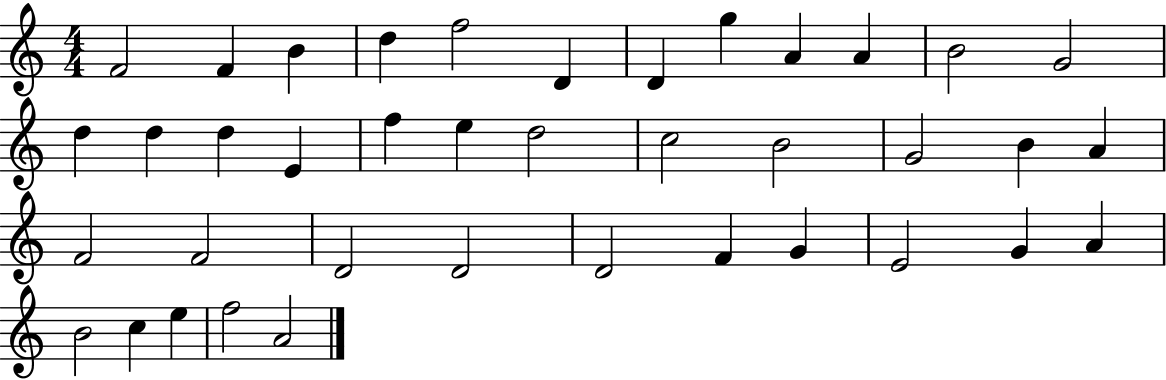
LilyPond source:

{
  \clef treble
  \numericTimeSignature
  \time 4/4
  \key c \major
  f'2 f'4 b'4 | d''4 f''2 d'4 | d'4 g''4 a'4 a'4 | b'2 g'2 | \break d''4 d''4 d''4 e'4 | f''4 e''4 d''2 | c''2 b'2 | g'2 b'4 a'4 | \break f'2 f'2 | d'2 d'2 | d'2 f'4 g'4 | e'2 g'4 a'4 | \break b'2 c''4 e''4 | f''2 a'2 | \bar "|."
}